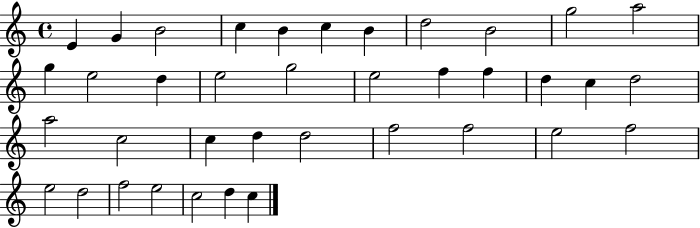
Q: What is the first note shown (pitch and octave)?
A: E4